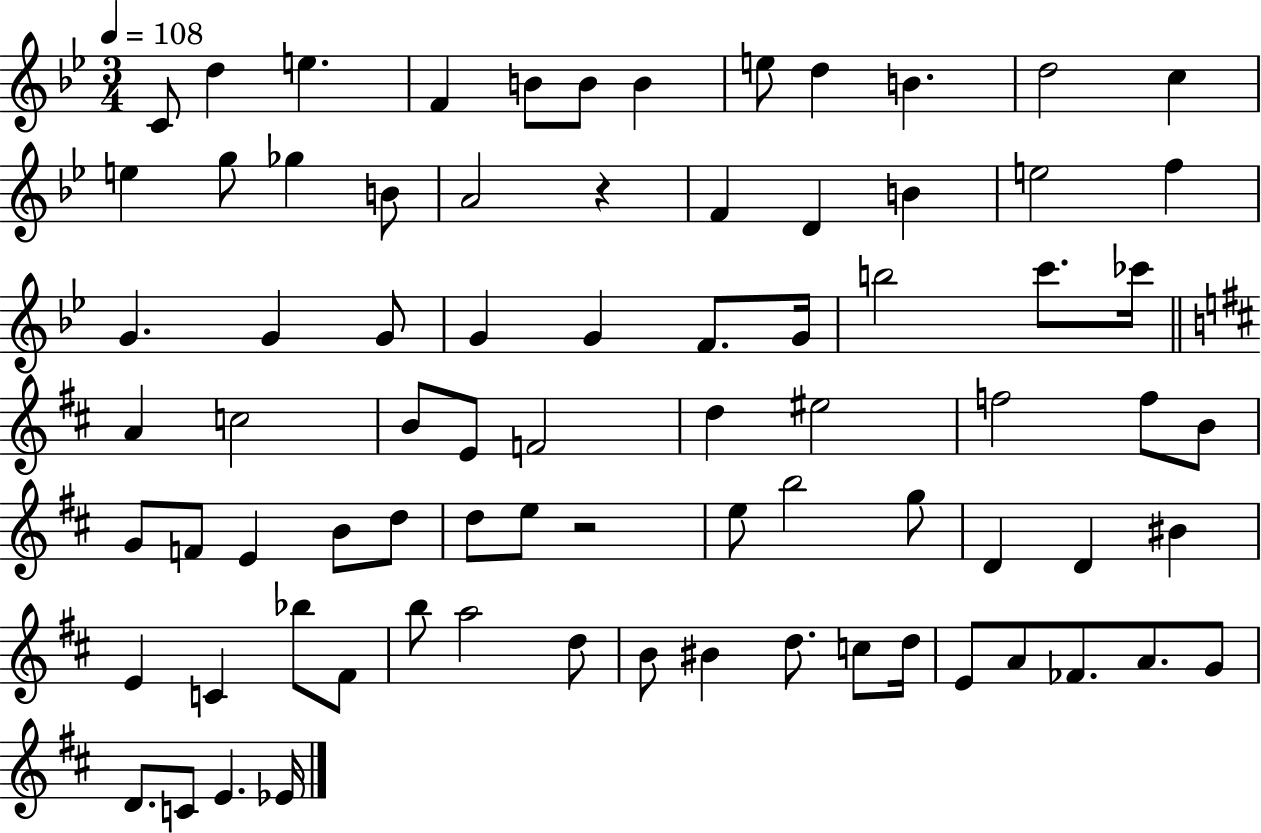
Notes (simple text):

C4/e D5/q E5/q. F4/q B4/e B4/e B4/q E5/e D5/q B4/q. D5/h C5/q E5/q G5/e Gb5/q B4/e A4/h R/q F4/q D4/q B4/q E5/h F5/q G4/q. G4/q G4/e G4/q G4/q F4/e. G4/s B5/h C6/e. Cb6/s A4/q C5/h B4/e E4/e F4/h D5/q E#5/h F5/h F5/e B4/e G4/e F4/e E4/q B4/e D5/e D5/e E5/e R/h E5/e B5/h G5/e D4/q D4/q B#4/q E4/q C4/q Bb5/e F#4/e B5/e A5/h D5/e B4/e B#4/q D5/e. C5/e D5/s E4/e A4/e Fb4/e. A4/e. G4/e D4/e. C4/e E4/q. Eb4/s